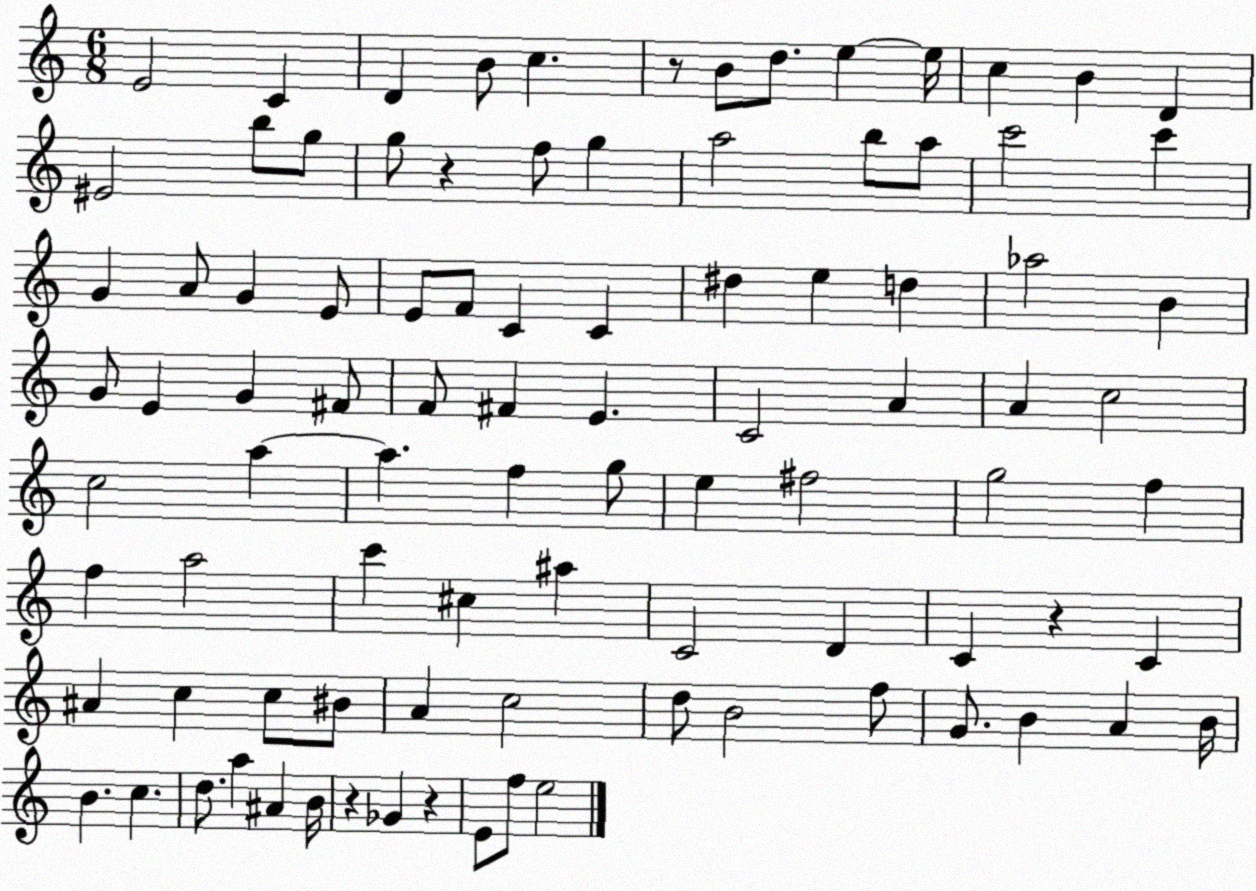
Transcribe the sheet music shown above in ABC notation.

X:1
T:
M:6/8
L:1/8
K:C
E4 C2 | D2 B c3 | z B d3/2 e2- e/2 | c2 B2 D2 |
^E4 b g | g z2 f g2 | a4 b a | c'4 c'2 |
G2 A G2 E | E F C2 C2 | ^d2 e2 =d2 | _a4 B2 |
G E2 G2 ^F | F ^F2 E3 | C4 A2 | A2 c4 |
c4 a2- | a3 f2 g | e2 ^f4 | g4 f2 |
f2 a4 | c'2 ^c2 ^a2 | C4 D2 | C2 z2 C2 |
^A2 c2 c ^B | A2 c4 | d B4 f | G3/2 B2 A2 B/2 |
B3 c3 | d3/2 a2 ^A2 B/2 | z2 _G2 z2 | E f e4 |]